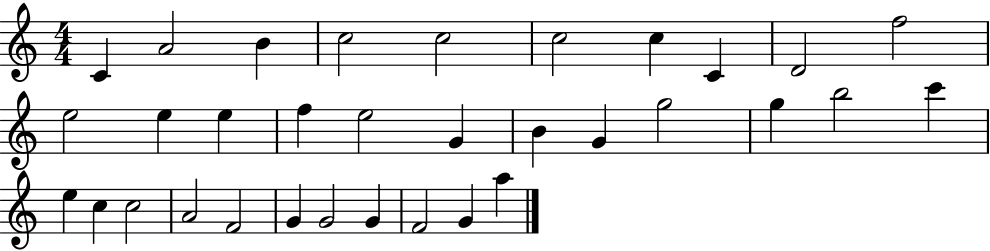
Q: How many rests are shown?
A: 0